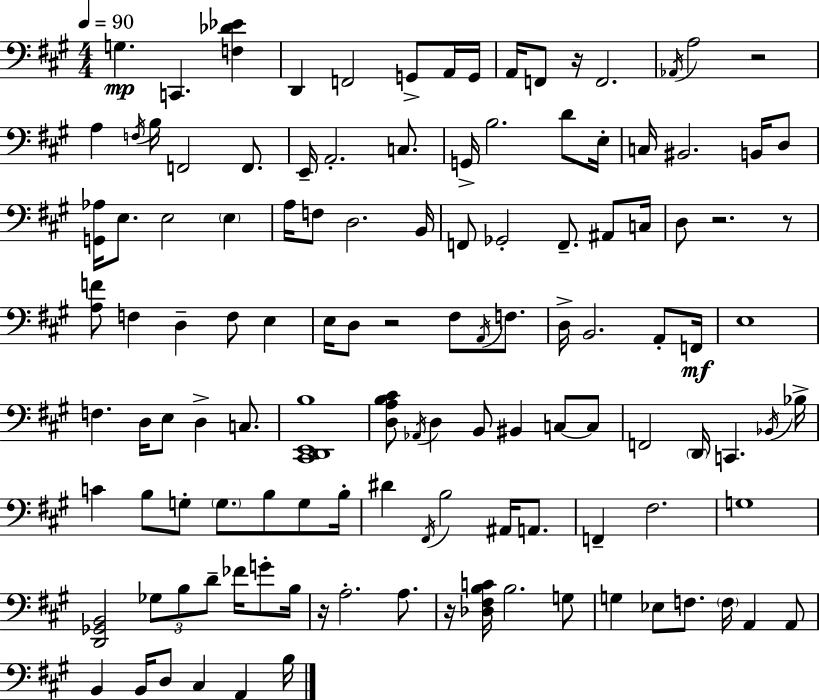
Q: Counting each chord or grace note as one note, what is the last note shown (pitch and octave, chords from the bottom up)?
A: B3